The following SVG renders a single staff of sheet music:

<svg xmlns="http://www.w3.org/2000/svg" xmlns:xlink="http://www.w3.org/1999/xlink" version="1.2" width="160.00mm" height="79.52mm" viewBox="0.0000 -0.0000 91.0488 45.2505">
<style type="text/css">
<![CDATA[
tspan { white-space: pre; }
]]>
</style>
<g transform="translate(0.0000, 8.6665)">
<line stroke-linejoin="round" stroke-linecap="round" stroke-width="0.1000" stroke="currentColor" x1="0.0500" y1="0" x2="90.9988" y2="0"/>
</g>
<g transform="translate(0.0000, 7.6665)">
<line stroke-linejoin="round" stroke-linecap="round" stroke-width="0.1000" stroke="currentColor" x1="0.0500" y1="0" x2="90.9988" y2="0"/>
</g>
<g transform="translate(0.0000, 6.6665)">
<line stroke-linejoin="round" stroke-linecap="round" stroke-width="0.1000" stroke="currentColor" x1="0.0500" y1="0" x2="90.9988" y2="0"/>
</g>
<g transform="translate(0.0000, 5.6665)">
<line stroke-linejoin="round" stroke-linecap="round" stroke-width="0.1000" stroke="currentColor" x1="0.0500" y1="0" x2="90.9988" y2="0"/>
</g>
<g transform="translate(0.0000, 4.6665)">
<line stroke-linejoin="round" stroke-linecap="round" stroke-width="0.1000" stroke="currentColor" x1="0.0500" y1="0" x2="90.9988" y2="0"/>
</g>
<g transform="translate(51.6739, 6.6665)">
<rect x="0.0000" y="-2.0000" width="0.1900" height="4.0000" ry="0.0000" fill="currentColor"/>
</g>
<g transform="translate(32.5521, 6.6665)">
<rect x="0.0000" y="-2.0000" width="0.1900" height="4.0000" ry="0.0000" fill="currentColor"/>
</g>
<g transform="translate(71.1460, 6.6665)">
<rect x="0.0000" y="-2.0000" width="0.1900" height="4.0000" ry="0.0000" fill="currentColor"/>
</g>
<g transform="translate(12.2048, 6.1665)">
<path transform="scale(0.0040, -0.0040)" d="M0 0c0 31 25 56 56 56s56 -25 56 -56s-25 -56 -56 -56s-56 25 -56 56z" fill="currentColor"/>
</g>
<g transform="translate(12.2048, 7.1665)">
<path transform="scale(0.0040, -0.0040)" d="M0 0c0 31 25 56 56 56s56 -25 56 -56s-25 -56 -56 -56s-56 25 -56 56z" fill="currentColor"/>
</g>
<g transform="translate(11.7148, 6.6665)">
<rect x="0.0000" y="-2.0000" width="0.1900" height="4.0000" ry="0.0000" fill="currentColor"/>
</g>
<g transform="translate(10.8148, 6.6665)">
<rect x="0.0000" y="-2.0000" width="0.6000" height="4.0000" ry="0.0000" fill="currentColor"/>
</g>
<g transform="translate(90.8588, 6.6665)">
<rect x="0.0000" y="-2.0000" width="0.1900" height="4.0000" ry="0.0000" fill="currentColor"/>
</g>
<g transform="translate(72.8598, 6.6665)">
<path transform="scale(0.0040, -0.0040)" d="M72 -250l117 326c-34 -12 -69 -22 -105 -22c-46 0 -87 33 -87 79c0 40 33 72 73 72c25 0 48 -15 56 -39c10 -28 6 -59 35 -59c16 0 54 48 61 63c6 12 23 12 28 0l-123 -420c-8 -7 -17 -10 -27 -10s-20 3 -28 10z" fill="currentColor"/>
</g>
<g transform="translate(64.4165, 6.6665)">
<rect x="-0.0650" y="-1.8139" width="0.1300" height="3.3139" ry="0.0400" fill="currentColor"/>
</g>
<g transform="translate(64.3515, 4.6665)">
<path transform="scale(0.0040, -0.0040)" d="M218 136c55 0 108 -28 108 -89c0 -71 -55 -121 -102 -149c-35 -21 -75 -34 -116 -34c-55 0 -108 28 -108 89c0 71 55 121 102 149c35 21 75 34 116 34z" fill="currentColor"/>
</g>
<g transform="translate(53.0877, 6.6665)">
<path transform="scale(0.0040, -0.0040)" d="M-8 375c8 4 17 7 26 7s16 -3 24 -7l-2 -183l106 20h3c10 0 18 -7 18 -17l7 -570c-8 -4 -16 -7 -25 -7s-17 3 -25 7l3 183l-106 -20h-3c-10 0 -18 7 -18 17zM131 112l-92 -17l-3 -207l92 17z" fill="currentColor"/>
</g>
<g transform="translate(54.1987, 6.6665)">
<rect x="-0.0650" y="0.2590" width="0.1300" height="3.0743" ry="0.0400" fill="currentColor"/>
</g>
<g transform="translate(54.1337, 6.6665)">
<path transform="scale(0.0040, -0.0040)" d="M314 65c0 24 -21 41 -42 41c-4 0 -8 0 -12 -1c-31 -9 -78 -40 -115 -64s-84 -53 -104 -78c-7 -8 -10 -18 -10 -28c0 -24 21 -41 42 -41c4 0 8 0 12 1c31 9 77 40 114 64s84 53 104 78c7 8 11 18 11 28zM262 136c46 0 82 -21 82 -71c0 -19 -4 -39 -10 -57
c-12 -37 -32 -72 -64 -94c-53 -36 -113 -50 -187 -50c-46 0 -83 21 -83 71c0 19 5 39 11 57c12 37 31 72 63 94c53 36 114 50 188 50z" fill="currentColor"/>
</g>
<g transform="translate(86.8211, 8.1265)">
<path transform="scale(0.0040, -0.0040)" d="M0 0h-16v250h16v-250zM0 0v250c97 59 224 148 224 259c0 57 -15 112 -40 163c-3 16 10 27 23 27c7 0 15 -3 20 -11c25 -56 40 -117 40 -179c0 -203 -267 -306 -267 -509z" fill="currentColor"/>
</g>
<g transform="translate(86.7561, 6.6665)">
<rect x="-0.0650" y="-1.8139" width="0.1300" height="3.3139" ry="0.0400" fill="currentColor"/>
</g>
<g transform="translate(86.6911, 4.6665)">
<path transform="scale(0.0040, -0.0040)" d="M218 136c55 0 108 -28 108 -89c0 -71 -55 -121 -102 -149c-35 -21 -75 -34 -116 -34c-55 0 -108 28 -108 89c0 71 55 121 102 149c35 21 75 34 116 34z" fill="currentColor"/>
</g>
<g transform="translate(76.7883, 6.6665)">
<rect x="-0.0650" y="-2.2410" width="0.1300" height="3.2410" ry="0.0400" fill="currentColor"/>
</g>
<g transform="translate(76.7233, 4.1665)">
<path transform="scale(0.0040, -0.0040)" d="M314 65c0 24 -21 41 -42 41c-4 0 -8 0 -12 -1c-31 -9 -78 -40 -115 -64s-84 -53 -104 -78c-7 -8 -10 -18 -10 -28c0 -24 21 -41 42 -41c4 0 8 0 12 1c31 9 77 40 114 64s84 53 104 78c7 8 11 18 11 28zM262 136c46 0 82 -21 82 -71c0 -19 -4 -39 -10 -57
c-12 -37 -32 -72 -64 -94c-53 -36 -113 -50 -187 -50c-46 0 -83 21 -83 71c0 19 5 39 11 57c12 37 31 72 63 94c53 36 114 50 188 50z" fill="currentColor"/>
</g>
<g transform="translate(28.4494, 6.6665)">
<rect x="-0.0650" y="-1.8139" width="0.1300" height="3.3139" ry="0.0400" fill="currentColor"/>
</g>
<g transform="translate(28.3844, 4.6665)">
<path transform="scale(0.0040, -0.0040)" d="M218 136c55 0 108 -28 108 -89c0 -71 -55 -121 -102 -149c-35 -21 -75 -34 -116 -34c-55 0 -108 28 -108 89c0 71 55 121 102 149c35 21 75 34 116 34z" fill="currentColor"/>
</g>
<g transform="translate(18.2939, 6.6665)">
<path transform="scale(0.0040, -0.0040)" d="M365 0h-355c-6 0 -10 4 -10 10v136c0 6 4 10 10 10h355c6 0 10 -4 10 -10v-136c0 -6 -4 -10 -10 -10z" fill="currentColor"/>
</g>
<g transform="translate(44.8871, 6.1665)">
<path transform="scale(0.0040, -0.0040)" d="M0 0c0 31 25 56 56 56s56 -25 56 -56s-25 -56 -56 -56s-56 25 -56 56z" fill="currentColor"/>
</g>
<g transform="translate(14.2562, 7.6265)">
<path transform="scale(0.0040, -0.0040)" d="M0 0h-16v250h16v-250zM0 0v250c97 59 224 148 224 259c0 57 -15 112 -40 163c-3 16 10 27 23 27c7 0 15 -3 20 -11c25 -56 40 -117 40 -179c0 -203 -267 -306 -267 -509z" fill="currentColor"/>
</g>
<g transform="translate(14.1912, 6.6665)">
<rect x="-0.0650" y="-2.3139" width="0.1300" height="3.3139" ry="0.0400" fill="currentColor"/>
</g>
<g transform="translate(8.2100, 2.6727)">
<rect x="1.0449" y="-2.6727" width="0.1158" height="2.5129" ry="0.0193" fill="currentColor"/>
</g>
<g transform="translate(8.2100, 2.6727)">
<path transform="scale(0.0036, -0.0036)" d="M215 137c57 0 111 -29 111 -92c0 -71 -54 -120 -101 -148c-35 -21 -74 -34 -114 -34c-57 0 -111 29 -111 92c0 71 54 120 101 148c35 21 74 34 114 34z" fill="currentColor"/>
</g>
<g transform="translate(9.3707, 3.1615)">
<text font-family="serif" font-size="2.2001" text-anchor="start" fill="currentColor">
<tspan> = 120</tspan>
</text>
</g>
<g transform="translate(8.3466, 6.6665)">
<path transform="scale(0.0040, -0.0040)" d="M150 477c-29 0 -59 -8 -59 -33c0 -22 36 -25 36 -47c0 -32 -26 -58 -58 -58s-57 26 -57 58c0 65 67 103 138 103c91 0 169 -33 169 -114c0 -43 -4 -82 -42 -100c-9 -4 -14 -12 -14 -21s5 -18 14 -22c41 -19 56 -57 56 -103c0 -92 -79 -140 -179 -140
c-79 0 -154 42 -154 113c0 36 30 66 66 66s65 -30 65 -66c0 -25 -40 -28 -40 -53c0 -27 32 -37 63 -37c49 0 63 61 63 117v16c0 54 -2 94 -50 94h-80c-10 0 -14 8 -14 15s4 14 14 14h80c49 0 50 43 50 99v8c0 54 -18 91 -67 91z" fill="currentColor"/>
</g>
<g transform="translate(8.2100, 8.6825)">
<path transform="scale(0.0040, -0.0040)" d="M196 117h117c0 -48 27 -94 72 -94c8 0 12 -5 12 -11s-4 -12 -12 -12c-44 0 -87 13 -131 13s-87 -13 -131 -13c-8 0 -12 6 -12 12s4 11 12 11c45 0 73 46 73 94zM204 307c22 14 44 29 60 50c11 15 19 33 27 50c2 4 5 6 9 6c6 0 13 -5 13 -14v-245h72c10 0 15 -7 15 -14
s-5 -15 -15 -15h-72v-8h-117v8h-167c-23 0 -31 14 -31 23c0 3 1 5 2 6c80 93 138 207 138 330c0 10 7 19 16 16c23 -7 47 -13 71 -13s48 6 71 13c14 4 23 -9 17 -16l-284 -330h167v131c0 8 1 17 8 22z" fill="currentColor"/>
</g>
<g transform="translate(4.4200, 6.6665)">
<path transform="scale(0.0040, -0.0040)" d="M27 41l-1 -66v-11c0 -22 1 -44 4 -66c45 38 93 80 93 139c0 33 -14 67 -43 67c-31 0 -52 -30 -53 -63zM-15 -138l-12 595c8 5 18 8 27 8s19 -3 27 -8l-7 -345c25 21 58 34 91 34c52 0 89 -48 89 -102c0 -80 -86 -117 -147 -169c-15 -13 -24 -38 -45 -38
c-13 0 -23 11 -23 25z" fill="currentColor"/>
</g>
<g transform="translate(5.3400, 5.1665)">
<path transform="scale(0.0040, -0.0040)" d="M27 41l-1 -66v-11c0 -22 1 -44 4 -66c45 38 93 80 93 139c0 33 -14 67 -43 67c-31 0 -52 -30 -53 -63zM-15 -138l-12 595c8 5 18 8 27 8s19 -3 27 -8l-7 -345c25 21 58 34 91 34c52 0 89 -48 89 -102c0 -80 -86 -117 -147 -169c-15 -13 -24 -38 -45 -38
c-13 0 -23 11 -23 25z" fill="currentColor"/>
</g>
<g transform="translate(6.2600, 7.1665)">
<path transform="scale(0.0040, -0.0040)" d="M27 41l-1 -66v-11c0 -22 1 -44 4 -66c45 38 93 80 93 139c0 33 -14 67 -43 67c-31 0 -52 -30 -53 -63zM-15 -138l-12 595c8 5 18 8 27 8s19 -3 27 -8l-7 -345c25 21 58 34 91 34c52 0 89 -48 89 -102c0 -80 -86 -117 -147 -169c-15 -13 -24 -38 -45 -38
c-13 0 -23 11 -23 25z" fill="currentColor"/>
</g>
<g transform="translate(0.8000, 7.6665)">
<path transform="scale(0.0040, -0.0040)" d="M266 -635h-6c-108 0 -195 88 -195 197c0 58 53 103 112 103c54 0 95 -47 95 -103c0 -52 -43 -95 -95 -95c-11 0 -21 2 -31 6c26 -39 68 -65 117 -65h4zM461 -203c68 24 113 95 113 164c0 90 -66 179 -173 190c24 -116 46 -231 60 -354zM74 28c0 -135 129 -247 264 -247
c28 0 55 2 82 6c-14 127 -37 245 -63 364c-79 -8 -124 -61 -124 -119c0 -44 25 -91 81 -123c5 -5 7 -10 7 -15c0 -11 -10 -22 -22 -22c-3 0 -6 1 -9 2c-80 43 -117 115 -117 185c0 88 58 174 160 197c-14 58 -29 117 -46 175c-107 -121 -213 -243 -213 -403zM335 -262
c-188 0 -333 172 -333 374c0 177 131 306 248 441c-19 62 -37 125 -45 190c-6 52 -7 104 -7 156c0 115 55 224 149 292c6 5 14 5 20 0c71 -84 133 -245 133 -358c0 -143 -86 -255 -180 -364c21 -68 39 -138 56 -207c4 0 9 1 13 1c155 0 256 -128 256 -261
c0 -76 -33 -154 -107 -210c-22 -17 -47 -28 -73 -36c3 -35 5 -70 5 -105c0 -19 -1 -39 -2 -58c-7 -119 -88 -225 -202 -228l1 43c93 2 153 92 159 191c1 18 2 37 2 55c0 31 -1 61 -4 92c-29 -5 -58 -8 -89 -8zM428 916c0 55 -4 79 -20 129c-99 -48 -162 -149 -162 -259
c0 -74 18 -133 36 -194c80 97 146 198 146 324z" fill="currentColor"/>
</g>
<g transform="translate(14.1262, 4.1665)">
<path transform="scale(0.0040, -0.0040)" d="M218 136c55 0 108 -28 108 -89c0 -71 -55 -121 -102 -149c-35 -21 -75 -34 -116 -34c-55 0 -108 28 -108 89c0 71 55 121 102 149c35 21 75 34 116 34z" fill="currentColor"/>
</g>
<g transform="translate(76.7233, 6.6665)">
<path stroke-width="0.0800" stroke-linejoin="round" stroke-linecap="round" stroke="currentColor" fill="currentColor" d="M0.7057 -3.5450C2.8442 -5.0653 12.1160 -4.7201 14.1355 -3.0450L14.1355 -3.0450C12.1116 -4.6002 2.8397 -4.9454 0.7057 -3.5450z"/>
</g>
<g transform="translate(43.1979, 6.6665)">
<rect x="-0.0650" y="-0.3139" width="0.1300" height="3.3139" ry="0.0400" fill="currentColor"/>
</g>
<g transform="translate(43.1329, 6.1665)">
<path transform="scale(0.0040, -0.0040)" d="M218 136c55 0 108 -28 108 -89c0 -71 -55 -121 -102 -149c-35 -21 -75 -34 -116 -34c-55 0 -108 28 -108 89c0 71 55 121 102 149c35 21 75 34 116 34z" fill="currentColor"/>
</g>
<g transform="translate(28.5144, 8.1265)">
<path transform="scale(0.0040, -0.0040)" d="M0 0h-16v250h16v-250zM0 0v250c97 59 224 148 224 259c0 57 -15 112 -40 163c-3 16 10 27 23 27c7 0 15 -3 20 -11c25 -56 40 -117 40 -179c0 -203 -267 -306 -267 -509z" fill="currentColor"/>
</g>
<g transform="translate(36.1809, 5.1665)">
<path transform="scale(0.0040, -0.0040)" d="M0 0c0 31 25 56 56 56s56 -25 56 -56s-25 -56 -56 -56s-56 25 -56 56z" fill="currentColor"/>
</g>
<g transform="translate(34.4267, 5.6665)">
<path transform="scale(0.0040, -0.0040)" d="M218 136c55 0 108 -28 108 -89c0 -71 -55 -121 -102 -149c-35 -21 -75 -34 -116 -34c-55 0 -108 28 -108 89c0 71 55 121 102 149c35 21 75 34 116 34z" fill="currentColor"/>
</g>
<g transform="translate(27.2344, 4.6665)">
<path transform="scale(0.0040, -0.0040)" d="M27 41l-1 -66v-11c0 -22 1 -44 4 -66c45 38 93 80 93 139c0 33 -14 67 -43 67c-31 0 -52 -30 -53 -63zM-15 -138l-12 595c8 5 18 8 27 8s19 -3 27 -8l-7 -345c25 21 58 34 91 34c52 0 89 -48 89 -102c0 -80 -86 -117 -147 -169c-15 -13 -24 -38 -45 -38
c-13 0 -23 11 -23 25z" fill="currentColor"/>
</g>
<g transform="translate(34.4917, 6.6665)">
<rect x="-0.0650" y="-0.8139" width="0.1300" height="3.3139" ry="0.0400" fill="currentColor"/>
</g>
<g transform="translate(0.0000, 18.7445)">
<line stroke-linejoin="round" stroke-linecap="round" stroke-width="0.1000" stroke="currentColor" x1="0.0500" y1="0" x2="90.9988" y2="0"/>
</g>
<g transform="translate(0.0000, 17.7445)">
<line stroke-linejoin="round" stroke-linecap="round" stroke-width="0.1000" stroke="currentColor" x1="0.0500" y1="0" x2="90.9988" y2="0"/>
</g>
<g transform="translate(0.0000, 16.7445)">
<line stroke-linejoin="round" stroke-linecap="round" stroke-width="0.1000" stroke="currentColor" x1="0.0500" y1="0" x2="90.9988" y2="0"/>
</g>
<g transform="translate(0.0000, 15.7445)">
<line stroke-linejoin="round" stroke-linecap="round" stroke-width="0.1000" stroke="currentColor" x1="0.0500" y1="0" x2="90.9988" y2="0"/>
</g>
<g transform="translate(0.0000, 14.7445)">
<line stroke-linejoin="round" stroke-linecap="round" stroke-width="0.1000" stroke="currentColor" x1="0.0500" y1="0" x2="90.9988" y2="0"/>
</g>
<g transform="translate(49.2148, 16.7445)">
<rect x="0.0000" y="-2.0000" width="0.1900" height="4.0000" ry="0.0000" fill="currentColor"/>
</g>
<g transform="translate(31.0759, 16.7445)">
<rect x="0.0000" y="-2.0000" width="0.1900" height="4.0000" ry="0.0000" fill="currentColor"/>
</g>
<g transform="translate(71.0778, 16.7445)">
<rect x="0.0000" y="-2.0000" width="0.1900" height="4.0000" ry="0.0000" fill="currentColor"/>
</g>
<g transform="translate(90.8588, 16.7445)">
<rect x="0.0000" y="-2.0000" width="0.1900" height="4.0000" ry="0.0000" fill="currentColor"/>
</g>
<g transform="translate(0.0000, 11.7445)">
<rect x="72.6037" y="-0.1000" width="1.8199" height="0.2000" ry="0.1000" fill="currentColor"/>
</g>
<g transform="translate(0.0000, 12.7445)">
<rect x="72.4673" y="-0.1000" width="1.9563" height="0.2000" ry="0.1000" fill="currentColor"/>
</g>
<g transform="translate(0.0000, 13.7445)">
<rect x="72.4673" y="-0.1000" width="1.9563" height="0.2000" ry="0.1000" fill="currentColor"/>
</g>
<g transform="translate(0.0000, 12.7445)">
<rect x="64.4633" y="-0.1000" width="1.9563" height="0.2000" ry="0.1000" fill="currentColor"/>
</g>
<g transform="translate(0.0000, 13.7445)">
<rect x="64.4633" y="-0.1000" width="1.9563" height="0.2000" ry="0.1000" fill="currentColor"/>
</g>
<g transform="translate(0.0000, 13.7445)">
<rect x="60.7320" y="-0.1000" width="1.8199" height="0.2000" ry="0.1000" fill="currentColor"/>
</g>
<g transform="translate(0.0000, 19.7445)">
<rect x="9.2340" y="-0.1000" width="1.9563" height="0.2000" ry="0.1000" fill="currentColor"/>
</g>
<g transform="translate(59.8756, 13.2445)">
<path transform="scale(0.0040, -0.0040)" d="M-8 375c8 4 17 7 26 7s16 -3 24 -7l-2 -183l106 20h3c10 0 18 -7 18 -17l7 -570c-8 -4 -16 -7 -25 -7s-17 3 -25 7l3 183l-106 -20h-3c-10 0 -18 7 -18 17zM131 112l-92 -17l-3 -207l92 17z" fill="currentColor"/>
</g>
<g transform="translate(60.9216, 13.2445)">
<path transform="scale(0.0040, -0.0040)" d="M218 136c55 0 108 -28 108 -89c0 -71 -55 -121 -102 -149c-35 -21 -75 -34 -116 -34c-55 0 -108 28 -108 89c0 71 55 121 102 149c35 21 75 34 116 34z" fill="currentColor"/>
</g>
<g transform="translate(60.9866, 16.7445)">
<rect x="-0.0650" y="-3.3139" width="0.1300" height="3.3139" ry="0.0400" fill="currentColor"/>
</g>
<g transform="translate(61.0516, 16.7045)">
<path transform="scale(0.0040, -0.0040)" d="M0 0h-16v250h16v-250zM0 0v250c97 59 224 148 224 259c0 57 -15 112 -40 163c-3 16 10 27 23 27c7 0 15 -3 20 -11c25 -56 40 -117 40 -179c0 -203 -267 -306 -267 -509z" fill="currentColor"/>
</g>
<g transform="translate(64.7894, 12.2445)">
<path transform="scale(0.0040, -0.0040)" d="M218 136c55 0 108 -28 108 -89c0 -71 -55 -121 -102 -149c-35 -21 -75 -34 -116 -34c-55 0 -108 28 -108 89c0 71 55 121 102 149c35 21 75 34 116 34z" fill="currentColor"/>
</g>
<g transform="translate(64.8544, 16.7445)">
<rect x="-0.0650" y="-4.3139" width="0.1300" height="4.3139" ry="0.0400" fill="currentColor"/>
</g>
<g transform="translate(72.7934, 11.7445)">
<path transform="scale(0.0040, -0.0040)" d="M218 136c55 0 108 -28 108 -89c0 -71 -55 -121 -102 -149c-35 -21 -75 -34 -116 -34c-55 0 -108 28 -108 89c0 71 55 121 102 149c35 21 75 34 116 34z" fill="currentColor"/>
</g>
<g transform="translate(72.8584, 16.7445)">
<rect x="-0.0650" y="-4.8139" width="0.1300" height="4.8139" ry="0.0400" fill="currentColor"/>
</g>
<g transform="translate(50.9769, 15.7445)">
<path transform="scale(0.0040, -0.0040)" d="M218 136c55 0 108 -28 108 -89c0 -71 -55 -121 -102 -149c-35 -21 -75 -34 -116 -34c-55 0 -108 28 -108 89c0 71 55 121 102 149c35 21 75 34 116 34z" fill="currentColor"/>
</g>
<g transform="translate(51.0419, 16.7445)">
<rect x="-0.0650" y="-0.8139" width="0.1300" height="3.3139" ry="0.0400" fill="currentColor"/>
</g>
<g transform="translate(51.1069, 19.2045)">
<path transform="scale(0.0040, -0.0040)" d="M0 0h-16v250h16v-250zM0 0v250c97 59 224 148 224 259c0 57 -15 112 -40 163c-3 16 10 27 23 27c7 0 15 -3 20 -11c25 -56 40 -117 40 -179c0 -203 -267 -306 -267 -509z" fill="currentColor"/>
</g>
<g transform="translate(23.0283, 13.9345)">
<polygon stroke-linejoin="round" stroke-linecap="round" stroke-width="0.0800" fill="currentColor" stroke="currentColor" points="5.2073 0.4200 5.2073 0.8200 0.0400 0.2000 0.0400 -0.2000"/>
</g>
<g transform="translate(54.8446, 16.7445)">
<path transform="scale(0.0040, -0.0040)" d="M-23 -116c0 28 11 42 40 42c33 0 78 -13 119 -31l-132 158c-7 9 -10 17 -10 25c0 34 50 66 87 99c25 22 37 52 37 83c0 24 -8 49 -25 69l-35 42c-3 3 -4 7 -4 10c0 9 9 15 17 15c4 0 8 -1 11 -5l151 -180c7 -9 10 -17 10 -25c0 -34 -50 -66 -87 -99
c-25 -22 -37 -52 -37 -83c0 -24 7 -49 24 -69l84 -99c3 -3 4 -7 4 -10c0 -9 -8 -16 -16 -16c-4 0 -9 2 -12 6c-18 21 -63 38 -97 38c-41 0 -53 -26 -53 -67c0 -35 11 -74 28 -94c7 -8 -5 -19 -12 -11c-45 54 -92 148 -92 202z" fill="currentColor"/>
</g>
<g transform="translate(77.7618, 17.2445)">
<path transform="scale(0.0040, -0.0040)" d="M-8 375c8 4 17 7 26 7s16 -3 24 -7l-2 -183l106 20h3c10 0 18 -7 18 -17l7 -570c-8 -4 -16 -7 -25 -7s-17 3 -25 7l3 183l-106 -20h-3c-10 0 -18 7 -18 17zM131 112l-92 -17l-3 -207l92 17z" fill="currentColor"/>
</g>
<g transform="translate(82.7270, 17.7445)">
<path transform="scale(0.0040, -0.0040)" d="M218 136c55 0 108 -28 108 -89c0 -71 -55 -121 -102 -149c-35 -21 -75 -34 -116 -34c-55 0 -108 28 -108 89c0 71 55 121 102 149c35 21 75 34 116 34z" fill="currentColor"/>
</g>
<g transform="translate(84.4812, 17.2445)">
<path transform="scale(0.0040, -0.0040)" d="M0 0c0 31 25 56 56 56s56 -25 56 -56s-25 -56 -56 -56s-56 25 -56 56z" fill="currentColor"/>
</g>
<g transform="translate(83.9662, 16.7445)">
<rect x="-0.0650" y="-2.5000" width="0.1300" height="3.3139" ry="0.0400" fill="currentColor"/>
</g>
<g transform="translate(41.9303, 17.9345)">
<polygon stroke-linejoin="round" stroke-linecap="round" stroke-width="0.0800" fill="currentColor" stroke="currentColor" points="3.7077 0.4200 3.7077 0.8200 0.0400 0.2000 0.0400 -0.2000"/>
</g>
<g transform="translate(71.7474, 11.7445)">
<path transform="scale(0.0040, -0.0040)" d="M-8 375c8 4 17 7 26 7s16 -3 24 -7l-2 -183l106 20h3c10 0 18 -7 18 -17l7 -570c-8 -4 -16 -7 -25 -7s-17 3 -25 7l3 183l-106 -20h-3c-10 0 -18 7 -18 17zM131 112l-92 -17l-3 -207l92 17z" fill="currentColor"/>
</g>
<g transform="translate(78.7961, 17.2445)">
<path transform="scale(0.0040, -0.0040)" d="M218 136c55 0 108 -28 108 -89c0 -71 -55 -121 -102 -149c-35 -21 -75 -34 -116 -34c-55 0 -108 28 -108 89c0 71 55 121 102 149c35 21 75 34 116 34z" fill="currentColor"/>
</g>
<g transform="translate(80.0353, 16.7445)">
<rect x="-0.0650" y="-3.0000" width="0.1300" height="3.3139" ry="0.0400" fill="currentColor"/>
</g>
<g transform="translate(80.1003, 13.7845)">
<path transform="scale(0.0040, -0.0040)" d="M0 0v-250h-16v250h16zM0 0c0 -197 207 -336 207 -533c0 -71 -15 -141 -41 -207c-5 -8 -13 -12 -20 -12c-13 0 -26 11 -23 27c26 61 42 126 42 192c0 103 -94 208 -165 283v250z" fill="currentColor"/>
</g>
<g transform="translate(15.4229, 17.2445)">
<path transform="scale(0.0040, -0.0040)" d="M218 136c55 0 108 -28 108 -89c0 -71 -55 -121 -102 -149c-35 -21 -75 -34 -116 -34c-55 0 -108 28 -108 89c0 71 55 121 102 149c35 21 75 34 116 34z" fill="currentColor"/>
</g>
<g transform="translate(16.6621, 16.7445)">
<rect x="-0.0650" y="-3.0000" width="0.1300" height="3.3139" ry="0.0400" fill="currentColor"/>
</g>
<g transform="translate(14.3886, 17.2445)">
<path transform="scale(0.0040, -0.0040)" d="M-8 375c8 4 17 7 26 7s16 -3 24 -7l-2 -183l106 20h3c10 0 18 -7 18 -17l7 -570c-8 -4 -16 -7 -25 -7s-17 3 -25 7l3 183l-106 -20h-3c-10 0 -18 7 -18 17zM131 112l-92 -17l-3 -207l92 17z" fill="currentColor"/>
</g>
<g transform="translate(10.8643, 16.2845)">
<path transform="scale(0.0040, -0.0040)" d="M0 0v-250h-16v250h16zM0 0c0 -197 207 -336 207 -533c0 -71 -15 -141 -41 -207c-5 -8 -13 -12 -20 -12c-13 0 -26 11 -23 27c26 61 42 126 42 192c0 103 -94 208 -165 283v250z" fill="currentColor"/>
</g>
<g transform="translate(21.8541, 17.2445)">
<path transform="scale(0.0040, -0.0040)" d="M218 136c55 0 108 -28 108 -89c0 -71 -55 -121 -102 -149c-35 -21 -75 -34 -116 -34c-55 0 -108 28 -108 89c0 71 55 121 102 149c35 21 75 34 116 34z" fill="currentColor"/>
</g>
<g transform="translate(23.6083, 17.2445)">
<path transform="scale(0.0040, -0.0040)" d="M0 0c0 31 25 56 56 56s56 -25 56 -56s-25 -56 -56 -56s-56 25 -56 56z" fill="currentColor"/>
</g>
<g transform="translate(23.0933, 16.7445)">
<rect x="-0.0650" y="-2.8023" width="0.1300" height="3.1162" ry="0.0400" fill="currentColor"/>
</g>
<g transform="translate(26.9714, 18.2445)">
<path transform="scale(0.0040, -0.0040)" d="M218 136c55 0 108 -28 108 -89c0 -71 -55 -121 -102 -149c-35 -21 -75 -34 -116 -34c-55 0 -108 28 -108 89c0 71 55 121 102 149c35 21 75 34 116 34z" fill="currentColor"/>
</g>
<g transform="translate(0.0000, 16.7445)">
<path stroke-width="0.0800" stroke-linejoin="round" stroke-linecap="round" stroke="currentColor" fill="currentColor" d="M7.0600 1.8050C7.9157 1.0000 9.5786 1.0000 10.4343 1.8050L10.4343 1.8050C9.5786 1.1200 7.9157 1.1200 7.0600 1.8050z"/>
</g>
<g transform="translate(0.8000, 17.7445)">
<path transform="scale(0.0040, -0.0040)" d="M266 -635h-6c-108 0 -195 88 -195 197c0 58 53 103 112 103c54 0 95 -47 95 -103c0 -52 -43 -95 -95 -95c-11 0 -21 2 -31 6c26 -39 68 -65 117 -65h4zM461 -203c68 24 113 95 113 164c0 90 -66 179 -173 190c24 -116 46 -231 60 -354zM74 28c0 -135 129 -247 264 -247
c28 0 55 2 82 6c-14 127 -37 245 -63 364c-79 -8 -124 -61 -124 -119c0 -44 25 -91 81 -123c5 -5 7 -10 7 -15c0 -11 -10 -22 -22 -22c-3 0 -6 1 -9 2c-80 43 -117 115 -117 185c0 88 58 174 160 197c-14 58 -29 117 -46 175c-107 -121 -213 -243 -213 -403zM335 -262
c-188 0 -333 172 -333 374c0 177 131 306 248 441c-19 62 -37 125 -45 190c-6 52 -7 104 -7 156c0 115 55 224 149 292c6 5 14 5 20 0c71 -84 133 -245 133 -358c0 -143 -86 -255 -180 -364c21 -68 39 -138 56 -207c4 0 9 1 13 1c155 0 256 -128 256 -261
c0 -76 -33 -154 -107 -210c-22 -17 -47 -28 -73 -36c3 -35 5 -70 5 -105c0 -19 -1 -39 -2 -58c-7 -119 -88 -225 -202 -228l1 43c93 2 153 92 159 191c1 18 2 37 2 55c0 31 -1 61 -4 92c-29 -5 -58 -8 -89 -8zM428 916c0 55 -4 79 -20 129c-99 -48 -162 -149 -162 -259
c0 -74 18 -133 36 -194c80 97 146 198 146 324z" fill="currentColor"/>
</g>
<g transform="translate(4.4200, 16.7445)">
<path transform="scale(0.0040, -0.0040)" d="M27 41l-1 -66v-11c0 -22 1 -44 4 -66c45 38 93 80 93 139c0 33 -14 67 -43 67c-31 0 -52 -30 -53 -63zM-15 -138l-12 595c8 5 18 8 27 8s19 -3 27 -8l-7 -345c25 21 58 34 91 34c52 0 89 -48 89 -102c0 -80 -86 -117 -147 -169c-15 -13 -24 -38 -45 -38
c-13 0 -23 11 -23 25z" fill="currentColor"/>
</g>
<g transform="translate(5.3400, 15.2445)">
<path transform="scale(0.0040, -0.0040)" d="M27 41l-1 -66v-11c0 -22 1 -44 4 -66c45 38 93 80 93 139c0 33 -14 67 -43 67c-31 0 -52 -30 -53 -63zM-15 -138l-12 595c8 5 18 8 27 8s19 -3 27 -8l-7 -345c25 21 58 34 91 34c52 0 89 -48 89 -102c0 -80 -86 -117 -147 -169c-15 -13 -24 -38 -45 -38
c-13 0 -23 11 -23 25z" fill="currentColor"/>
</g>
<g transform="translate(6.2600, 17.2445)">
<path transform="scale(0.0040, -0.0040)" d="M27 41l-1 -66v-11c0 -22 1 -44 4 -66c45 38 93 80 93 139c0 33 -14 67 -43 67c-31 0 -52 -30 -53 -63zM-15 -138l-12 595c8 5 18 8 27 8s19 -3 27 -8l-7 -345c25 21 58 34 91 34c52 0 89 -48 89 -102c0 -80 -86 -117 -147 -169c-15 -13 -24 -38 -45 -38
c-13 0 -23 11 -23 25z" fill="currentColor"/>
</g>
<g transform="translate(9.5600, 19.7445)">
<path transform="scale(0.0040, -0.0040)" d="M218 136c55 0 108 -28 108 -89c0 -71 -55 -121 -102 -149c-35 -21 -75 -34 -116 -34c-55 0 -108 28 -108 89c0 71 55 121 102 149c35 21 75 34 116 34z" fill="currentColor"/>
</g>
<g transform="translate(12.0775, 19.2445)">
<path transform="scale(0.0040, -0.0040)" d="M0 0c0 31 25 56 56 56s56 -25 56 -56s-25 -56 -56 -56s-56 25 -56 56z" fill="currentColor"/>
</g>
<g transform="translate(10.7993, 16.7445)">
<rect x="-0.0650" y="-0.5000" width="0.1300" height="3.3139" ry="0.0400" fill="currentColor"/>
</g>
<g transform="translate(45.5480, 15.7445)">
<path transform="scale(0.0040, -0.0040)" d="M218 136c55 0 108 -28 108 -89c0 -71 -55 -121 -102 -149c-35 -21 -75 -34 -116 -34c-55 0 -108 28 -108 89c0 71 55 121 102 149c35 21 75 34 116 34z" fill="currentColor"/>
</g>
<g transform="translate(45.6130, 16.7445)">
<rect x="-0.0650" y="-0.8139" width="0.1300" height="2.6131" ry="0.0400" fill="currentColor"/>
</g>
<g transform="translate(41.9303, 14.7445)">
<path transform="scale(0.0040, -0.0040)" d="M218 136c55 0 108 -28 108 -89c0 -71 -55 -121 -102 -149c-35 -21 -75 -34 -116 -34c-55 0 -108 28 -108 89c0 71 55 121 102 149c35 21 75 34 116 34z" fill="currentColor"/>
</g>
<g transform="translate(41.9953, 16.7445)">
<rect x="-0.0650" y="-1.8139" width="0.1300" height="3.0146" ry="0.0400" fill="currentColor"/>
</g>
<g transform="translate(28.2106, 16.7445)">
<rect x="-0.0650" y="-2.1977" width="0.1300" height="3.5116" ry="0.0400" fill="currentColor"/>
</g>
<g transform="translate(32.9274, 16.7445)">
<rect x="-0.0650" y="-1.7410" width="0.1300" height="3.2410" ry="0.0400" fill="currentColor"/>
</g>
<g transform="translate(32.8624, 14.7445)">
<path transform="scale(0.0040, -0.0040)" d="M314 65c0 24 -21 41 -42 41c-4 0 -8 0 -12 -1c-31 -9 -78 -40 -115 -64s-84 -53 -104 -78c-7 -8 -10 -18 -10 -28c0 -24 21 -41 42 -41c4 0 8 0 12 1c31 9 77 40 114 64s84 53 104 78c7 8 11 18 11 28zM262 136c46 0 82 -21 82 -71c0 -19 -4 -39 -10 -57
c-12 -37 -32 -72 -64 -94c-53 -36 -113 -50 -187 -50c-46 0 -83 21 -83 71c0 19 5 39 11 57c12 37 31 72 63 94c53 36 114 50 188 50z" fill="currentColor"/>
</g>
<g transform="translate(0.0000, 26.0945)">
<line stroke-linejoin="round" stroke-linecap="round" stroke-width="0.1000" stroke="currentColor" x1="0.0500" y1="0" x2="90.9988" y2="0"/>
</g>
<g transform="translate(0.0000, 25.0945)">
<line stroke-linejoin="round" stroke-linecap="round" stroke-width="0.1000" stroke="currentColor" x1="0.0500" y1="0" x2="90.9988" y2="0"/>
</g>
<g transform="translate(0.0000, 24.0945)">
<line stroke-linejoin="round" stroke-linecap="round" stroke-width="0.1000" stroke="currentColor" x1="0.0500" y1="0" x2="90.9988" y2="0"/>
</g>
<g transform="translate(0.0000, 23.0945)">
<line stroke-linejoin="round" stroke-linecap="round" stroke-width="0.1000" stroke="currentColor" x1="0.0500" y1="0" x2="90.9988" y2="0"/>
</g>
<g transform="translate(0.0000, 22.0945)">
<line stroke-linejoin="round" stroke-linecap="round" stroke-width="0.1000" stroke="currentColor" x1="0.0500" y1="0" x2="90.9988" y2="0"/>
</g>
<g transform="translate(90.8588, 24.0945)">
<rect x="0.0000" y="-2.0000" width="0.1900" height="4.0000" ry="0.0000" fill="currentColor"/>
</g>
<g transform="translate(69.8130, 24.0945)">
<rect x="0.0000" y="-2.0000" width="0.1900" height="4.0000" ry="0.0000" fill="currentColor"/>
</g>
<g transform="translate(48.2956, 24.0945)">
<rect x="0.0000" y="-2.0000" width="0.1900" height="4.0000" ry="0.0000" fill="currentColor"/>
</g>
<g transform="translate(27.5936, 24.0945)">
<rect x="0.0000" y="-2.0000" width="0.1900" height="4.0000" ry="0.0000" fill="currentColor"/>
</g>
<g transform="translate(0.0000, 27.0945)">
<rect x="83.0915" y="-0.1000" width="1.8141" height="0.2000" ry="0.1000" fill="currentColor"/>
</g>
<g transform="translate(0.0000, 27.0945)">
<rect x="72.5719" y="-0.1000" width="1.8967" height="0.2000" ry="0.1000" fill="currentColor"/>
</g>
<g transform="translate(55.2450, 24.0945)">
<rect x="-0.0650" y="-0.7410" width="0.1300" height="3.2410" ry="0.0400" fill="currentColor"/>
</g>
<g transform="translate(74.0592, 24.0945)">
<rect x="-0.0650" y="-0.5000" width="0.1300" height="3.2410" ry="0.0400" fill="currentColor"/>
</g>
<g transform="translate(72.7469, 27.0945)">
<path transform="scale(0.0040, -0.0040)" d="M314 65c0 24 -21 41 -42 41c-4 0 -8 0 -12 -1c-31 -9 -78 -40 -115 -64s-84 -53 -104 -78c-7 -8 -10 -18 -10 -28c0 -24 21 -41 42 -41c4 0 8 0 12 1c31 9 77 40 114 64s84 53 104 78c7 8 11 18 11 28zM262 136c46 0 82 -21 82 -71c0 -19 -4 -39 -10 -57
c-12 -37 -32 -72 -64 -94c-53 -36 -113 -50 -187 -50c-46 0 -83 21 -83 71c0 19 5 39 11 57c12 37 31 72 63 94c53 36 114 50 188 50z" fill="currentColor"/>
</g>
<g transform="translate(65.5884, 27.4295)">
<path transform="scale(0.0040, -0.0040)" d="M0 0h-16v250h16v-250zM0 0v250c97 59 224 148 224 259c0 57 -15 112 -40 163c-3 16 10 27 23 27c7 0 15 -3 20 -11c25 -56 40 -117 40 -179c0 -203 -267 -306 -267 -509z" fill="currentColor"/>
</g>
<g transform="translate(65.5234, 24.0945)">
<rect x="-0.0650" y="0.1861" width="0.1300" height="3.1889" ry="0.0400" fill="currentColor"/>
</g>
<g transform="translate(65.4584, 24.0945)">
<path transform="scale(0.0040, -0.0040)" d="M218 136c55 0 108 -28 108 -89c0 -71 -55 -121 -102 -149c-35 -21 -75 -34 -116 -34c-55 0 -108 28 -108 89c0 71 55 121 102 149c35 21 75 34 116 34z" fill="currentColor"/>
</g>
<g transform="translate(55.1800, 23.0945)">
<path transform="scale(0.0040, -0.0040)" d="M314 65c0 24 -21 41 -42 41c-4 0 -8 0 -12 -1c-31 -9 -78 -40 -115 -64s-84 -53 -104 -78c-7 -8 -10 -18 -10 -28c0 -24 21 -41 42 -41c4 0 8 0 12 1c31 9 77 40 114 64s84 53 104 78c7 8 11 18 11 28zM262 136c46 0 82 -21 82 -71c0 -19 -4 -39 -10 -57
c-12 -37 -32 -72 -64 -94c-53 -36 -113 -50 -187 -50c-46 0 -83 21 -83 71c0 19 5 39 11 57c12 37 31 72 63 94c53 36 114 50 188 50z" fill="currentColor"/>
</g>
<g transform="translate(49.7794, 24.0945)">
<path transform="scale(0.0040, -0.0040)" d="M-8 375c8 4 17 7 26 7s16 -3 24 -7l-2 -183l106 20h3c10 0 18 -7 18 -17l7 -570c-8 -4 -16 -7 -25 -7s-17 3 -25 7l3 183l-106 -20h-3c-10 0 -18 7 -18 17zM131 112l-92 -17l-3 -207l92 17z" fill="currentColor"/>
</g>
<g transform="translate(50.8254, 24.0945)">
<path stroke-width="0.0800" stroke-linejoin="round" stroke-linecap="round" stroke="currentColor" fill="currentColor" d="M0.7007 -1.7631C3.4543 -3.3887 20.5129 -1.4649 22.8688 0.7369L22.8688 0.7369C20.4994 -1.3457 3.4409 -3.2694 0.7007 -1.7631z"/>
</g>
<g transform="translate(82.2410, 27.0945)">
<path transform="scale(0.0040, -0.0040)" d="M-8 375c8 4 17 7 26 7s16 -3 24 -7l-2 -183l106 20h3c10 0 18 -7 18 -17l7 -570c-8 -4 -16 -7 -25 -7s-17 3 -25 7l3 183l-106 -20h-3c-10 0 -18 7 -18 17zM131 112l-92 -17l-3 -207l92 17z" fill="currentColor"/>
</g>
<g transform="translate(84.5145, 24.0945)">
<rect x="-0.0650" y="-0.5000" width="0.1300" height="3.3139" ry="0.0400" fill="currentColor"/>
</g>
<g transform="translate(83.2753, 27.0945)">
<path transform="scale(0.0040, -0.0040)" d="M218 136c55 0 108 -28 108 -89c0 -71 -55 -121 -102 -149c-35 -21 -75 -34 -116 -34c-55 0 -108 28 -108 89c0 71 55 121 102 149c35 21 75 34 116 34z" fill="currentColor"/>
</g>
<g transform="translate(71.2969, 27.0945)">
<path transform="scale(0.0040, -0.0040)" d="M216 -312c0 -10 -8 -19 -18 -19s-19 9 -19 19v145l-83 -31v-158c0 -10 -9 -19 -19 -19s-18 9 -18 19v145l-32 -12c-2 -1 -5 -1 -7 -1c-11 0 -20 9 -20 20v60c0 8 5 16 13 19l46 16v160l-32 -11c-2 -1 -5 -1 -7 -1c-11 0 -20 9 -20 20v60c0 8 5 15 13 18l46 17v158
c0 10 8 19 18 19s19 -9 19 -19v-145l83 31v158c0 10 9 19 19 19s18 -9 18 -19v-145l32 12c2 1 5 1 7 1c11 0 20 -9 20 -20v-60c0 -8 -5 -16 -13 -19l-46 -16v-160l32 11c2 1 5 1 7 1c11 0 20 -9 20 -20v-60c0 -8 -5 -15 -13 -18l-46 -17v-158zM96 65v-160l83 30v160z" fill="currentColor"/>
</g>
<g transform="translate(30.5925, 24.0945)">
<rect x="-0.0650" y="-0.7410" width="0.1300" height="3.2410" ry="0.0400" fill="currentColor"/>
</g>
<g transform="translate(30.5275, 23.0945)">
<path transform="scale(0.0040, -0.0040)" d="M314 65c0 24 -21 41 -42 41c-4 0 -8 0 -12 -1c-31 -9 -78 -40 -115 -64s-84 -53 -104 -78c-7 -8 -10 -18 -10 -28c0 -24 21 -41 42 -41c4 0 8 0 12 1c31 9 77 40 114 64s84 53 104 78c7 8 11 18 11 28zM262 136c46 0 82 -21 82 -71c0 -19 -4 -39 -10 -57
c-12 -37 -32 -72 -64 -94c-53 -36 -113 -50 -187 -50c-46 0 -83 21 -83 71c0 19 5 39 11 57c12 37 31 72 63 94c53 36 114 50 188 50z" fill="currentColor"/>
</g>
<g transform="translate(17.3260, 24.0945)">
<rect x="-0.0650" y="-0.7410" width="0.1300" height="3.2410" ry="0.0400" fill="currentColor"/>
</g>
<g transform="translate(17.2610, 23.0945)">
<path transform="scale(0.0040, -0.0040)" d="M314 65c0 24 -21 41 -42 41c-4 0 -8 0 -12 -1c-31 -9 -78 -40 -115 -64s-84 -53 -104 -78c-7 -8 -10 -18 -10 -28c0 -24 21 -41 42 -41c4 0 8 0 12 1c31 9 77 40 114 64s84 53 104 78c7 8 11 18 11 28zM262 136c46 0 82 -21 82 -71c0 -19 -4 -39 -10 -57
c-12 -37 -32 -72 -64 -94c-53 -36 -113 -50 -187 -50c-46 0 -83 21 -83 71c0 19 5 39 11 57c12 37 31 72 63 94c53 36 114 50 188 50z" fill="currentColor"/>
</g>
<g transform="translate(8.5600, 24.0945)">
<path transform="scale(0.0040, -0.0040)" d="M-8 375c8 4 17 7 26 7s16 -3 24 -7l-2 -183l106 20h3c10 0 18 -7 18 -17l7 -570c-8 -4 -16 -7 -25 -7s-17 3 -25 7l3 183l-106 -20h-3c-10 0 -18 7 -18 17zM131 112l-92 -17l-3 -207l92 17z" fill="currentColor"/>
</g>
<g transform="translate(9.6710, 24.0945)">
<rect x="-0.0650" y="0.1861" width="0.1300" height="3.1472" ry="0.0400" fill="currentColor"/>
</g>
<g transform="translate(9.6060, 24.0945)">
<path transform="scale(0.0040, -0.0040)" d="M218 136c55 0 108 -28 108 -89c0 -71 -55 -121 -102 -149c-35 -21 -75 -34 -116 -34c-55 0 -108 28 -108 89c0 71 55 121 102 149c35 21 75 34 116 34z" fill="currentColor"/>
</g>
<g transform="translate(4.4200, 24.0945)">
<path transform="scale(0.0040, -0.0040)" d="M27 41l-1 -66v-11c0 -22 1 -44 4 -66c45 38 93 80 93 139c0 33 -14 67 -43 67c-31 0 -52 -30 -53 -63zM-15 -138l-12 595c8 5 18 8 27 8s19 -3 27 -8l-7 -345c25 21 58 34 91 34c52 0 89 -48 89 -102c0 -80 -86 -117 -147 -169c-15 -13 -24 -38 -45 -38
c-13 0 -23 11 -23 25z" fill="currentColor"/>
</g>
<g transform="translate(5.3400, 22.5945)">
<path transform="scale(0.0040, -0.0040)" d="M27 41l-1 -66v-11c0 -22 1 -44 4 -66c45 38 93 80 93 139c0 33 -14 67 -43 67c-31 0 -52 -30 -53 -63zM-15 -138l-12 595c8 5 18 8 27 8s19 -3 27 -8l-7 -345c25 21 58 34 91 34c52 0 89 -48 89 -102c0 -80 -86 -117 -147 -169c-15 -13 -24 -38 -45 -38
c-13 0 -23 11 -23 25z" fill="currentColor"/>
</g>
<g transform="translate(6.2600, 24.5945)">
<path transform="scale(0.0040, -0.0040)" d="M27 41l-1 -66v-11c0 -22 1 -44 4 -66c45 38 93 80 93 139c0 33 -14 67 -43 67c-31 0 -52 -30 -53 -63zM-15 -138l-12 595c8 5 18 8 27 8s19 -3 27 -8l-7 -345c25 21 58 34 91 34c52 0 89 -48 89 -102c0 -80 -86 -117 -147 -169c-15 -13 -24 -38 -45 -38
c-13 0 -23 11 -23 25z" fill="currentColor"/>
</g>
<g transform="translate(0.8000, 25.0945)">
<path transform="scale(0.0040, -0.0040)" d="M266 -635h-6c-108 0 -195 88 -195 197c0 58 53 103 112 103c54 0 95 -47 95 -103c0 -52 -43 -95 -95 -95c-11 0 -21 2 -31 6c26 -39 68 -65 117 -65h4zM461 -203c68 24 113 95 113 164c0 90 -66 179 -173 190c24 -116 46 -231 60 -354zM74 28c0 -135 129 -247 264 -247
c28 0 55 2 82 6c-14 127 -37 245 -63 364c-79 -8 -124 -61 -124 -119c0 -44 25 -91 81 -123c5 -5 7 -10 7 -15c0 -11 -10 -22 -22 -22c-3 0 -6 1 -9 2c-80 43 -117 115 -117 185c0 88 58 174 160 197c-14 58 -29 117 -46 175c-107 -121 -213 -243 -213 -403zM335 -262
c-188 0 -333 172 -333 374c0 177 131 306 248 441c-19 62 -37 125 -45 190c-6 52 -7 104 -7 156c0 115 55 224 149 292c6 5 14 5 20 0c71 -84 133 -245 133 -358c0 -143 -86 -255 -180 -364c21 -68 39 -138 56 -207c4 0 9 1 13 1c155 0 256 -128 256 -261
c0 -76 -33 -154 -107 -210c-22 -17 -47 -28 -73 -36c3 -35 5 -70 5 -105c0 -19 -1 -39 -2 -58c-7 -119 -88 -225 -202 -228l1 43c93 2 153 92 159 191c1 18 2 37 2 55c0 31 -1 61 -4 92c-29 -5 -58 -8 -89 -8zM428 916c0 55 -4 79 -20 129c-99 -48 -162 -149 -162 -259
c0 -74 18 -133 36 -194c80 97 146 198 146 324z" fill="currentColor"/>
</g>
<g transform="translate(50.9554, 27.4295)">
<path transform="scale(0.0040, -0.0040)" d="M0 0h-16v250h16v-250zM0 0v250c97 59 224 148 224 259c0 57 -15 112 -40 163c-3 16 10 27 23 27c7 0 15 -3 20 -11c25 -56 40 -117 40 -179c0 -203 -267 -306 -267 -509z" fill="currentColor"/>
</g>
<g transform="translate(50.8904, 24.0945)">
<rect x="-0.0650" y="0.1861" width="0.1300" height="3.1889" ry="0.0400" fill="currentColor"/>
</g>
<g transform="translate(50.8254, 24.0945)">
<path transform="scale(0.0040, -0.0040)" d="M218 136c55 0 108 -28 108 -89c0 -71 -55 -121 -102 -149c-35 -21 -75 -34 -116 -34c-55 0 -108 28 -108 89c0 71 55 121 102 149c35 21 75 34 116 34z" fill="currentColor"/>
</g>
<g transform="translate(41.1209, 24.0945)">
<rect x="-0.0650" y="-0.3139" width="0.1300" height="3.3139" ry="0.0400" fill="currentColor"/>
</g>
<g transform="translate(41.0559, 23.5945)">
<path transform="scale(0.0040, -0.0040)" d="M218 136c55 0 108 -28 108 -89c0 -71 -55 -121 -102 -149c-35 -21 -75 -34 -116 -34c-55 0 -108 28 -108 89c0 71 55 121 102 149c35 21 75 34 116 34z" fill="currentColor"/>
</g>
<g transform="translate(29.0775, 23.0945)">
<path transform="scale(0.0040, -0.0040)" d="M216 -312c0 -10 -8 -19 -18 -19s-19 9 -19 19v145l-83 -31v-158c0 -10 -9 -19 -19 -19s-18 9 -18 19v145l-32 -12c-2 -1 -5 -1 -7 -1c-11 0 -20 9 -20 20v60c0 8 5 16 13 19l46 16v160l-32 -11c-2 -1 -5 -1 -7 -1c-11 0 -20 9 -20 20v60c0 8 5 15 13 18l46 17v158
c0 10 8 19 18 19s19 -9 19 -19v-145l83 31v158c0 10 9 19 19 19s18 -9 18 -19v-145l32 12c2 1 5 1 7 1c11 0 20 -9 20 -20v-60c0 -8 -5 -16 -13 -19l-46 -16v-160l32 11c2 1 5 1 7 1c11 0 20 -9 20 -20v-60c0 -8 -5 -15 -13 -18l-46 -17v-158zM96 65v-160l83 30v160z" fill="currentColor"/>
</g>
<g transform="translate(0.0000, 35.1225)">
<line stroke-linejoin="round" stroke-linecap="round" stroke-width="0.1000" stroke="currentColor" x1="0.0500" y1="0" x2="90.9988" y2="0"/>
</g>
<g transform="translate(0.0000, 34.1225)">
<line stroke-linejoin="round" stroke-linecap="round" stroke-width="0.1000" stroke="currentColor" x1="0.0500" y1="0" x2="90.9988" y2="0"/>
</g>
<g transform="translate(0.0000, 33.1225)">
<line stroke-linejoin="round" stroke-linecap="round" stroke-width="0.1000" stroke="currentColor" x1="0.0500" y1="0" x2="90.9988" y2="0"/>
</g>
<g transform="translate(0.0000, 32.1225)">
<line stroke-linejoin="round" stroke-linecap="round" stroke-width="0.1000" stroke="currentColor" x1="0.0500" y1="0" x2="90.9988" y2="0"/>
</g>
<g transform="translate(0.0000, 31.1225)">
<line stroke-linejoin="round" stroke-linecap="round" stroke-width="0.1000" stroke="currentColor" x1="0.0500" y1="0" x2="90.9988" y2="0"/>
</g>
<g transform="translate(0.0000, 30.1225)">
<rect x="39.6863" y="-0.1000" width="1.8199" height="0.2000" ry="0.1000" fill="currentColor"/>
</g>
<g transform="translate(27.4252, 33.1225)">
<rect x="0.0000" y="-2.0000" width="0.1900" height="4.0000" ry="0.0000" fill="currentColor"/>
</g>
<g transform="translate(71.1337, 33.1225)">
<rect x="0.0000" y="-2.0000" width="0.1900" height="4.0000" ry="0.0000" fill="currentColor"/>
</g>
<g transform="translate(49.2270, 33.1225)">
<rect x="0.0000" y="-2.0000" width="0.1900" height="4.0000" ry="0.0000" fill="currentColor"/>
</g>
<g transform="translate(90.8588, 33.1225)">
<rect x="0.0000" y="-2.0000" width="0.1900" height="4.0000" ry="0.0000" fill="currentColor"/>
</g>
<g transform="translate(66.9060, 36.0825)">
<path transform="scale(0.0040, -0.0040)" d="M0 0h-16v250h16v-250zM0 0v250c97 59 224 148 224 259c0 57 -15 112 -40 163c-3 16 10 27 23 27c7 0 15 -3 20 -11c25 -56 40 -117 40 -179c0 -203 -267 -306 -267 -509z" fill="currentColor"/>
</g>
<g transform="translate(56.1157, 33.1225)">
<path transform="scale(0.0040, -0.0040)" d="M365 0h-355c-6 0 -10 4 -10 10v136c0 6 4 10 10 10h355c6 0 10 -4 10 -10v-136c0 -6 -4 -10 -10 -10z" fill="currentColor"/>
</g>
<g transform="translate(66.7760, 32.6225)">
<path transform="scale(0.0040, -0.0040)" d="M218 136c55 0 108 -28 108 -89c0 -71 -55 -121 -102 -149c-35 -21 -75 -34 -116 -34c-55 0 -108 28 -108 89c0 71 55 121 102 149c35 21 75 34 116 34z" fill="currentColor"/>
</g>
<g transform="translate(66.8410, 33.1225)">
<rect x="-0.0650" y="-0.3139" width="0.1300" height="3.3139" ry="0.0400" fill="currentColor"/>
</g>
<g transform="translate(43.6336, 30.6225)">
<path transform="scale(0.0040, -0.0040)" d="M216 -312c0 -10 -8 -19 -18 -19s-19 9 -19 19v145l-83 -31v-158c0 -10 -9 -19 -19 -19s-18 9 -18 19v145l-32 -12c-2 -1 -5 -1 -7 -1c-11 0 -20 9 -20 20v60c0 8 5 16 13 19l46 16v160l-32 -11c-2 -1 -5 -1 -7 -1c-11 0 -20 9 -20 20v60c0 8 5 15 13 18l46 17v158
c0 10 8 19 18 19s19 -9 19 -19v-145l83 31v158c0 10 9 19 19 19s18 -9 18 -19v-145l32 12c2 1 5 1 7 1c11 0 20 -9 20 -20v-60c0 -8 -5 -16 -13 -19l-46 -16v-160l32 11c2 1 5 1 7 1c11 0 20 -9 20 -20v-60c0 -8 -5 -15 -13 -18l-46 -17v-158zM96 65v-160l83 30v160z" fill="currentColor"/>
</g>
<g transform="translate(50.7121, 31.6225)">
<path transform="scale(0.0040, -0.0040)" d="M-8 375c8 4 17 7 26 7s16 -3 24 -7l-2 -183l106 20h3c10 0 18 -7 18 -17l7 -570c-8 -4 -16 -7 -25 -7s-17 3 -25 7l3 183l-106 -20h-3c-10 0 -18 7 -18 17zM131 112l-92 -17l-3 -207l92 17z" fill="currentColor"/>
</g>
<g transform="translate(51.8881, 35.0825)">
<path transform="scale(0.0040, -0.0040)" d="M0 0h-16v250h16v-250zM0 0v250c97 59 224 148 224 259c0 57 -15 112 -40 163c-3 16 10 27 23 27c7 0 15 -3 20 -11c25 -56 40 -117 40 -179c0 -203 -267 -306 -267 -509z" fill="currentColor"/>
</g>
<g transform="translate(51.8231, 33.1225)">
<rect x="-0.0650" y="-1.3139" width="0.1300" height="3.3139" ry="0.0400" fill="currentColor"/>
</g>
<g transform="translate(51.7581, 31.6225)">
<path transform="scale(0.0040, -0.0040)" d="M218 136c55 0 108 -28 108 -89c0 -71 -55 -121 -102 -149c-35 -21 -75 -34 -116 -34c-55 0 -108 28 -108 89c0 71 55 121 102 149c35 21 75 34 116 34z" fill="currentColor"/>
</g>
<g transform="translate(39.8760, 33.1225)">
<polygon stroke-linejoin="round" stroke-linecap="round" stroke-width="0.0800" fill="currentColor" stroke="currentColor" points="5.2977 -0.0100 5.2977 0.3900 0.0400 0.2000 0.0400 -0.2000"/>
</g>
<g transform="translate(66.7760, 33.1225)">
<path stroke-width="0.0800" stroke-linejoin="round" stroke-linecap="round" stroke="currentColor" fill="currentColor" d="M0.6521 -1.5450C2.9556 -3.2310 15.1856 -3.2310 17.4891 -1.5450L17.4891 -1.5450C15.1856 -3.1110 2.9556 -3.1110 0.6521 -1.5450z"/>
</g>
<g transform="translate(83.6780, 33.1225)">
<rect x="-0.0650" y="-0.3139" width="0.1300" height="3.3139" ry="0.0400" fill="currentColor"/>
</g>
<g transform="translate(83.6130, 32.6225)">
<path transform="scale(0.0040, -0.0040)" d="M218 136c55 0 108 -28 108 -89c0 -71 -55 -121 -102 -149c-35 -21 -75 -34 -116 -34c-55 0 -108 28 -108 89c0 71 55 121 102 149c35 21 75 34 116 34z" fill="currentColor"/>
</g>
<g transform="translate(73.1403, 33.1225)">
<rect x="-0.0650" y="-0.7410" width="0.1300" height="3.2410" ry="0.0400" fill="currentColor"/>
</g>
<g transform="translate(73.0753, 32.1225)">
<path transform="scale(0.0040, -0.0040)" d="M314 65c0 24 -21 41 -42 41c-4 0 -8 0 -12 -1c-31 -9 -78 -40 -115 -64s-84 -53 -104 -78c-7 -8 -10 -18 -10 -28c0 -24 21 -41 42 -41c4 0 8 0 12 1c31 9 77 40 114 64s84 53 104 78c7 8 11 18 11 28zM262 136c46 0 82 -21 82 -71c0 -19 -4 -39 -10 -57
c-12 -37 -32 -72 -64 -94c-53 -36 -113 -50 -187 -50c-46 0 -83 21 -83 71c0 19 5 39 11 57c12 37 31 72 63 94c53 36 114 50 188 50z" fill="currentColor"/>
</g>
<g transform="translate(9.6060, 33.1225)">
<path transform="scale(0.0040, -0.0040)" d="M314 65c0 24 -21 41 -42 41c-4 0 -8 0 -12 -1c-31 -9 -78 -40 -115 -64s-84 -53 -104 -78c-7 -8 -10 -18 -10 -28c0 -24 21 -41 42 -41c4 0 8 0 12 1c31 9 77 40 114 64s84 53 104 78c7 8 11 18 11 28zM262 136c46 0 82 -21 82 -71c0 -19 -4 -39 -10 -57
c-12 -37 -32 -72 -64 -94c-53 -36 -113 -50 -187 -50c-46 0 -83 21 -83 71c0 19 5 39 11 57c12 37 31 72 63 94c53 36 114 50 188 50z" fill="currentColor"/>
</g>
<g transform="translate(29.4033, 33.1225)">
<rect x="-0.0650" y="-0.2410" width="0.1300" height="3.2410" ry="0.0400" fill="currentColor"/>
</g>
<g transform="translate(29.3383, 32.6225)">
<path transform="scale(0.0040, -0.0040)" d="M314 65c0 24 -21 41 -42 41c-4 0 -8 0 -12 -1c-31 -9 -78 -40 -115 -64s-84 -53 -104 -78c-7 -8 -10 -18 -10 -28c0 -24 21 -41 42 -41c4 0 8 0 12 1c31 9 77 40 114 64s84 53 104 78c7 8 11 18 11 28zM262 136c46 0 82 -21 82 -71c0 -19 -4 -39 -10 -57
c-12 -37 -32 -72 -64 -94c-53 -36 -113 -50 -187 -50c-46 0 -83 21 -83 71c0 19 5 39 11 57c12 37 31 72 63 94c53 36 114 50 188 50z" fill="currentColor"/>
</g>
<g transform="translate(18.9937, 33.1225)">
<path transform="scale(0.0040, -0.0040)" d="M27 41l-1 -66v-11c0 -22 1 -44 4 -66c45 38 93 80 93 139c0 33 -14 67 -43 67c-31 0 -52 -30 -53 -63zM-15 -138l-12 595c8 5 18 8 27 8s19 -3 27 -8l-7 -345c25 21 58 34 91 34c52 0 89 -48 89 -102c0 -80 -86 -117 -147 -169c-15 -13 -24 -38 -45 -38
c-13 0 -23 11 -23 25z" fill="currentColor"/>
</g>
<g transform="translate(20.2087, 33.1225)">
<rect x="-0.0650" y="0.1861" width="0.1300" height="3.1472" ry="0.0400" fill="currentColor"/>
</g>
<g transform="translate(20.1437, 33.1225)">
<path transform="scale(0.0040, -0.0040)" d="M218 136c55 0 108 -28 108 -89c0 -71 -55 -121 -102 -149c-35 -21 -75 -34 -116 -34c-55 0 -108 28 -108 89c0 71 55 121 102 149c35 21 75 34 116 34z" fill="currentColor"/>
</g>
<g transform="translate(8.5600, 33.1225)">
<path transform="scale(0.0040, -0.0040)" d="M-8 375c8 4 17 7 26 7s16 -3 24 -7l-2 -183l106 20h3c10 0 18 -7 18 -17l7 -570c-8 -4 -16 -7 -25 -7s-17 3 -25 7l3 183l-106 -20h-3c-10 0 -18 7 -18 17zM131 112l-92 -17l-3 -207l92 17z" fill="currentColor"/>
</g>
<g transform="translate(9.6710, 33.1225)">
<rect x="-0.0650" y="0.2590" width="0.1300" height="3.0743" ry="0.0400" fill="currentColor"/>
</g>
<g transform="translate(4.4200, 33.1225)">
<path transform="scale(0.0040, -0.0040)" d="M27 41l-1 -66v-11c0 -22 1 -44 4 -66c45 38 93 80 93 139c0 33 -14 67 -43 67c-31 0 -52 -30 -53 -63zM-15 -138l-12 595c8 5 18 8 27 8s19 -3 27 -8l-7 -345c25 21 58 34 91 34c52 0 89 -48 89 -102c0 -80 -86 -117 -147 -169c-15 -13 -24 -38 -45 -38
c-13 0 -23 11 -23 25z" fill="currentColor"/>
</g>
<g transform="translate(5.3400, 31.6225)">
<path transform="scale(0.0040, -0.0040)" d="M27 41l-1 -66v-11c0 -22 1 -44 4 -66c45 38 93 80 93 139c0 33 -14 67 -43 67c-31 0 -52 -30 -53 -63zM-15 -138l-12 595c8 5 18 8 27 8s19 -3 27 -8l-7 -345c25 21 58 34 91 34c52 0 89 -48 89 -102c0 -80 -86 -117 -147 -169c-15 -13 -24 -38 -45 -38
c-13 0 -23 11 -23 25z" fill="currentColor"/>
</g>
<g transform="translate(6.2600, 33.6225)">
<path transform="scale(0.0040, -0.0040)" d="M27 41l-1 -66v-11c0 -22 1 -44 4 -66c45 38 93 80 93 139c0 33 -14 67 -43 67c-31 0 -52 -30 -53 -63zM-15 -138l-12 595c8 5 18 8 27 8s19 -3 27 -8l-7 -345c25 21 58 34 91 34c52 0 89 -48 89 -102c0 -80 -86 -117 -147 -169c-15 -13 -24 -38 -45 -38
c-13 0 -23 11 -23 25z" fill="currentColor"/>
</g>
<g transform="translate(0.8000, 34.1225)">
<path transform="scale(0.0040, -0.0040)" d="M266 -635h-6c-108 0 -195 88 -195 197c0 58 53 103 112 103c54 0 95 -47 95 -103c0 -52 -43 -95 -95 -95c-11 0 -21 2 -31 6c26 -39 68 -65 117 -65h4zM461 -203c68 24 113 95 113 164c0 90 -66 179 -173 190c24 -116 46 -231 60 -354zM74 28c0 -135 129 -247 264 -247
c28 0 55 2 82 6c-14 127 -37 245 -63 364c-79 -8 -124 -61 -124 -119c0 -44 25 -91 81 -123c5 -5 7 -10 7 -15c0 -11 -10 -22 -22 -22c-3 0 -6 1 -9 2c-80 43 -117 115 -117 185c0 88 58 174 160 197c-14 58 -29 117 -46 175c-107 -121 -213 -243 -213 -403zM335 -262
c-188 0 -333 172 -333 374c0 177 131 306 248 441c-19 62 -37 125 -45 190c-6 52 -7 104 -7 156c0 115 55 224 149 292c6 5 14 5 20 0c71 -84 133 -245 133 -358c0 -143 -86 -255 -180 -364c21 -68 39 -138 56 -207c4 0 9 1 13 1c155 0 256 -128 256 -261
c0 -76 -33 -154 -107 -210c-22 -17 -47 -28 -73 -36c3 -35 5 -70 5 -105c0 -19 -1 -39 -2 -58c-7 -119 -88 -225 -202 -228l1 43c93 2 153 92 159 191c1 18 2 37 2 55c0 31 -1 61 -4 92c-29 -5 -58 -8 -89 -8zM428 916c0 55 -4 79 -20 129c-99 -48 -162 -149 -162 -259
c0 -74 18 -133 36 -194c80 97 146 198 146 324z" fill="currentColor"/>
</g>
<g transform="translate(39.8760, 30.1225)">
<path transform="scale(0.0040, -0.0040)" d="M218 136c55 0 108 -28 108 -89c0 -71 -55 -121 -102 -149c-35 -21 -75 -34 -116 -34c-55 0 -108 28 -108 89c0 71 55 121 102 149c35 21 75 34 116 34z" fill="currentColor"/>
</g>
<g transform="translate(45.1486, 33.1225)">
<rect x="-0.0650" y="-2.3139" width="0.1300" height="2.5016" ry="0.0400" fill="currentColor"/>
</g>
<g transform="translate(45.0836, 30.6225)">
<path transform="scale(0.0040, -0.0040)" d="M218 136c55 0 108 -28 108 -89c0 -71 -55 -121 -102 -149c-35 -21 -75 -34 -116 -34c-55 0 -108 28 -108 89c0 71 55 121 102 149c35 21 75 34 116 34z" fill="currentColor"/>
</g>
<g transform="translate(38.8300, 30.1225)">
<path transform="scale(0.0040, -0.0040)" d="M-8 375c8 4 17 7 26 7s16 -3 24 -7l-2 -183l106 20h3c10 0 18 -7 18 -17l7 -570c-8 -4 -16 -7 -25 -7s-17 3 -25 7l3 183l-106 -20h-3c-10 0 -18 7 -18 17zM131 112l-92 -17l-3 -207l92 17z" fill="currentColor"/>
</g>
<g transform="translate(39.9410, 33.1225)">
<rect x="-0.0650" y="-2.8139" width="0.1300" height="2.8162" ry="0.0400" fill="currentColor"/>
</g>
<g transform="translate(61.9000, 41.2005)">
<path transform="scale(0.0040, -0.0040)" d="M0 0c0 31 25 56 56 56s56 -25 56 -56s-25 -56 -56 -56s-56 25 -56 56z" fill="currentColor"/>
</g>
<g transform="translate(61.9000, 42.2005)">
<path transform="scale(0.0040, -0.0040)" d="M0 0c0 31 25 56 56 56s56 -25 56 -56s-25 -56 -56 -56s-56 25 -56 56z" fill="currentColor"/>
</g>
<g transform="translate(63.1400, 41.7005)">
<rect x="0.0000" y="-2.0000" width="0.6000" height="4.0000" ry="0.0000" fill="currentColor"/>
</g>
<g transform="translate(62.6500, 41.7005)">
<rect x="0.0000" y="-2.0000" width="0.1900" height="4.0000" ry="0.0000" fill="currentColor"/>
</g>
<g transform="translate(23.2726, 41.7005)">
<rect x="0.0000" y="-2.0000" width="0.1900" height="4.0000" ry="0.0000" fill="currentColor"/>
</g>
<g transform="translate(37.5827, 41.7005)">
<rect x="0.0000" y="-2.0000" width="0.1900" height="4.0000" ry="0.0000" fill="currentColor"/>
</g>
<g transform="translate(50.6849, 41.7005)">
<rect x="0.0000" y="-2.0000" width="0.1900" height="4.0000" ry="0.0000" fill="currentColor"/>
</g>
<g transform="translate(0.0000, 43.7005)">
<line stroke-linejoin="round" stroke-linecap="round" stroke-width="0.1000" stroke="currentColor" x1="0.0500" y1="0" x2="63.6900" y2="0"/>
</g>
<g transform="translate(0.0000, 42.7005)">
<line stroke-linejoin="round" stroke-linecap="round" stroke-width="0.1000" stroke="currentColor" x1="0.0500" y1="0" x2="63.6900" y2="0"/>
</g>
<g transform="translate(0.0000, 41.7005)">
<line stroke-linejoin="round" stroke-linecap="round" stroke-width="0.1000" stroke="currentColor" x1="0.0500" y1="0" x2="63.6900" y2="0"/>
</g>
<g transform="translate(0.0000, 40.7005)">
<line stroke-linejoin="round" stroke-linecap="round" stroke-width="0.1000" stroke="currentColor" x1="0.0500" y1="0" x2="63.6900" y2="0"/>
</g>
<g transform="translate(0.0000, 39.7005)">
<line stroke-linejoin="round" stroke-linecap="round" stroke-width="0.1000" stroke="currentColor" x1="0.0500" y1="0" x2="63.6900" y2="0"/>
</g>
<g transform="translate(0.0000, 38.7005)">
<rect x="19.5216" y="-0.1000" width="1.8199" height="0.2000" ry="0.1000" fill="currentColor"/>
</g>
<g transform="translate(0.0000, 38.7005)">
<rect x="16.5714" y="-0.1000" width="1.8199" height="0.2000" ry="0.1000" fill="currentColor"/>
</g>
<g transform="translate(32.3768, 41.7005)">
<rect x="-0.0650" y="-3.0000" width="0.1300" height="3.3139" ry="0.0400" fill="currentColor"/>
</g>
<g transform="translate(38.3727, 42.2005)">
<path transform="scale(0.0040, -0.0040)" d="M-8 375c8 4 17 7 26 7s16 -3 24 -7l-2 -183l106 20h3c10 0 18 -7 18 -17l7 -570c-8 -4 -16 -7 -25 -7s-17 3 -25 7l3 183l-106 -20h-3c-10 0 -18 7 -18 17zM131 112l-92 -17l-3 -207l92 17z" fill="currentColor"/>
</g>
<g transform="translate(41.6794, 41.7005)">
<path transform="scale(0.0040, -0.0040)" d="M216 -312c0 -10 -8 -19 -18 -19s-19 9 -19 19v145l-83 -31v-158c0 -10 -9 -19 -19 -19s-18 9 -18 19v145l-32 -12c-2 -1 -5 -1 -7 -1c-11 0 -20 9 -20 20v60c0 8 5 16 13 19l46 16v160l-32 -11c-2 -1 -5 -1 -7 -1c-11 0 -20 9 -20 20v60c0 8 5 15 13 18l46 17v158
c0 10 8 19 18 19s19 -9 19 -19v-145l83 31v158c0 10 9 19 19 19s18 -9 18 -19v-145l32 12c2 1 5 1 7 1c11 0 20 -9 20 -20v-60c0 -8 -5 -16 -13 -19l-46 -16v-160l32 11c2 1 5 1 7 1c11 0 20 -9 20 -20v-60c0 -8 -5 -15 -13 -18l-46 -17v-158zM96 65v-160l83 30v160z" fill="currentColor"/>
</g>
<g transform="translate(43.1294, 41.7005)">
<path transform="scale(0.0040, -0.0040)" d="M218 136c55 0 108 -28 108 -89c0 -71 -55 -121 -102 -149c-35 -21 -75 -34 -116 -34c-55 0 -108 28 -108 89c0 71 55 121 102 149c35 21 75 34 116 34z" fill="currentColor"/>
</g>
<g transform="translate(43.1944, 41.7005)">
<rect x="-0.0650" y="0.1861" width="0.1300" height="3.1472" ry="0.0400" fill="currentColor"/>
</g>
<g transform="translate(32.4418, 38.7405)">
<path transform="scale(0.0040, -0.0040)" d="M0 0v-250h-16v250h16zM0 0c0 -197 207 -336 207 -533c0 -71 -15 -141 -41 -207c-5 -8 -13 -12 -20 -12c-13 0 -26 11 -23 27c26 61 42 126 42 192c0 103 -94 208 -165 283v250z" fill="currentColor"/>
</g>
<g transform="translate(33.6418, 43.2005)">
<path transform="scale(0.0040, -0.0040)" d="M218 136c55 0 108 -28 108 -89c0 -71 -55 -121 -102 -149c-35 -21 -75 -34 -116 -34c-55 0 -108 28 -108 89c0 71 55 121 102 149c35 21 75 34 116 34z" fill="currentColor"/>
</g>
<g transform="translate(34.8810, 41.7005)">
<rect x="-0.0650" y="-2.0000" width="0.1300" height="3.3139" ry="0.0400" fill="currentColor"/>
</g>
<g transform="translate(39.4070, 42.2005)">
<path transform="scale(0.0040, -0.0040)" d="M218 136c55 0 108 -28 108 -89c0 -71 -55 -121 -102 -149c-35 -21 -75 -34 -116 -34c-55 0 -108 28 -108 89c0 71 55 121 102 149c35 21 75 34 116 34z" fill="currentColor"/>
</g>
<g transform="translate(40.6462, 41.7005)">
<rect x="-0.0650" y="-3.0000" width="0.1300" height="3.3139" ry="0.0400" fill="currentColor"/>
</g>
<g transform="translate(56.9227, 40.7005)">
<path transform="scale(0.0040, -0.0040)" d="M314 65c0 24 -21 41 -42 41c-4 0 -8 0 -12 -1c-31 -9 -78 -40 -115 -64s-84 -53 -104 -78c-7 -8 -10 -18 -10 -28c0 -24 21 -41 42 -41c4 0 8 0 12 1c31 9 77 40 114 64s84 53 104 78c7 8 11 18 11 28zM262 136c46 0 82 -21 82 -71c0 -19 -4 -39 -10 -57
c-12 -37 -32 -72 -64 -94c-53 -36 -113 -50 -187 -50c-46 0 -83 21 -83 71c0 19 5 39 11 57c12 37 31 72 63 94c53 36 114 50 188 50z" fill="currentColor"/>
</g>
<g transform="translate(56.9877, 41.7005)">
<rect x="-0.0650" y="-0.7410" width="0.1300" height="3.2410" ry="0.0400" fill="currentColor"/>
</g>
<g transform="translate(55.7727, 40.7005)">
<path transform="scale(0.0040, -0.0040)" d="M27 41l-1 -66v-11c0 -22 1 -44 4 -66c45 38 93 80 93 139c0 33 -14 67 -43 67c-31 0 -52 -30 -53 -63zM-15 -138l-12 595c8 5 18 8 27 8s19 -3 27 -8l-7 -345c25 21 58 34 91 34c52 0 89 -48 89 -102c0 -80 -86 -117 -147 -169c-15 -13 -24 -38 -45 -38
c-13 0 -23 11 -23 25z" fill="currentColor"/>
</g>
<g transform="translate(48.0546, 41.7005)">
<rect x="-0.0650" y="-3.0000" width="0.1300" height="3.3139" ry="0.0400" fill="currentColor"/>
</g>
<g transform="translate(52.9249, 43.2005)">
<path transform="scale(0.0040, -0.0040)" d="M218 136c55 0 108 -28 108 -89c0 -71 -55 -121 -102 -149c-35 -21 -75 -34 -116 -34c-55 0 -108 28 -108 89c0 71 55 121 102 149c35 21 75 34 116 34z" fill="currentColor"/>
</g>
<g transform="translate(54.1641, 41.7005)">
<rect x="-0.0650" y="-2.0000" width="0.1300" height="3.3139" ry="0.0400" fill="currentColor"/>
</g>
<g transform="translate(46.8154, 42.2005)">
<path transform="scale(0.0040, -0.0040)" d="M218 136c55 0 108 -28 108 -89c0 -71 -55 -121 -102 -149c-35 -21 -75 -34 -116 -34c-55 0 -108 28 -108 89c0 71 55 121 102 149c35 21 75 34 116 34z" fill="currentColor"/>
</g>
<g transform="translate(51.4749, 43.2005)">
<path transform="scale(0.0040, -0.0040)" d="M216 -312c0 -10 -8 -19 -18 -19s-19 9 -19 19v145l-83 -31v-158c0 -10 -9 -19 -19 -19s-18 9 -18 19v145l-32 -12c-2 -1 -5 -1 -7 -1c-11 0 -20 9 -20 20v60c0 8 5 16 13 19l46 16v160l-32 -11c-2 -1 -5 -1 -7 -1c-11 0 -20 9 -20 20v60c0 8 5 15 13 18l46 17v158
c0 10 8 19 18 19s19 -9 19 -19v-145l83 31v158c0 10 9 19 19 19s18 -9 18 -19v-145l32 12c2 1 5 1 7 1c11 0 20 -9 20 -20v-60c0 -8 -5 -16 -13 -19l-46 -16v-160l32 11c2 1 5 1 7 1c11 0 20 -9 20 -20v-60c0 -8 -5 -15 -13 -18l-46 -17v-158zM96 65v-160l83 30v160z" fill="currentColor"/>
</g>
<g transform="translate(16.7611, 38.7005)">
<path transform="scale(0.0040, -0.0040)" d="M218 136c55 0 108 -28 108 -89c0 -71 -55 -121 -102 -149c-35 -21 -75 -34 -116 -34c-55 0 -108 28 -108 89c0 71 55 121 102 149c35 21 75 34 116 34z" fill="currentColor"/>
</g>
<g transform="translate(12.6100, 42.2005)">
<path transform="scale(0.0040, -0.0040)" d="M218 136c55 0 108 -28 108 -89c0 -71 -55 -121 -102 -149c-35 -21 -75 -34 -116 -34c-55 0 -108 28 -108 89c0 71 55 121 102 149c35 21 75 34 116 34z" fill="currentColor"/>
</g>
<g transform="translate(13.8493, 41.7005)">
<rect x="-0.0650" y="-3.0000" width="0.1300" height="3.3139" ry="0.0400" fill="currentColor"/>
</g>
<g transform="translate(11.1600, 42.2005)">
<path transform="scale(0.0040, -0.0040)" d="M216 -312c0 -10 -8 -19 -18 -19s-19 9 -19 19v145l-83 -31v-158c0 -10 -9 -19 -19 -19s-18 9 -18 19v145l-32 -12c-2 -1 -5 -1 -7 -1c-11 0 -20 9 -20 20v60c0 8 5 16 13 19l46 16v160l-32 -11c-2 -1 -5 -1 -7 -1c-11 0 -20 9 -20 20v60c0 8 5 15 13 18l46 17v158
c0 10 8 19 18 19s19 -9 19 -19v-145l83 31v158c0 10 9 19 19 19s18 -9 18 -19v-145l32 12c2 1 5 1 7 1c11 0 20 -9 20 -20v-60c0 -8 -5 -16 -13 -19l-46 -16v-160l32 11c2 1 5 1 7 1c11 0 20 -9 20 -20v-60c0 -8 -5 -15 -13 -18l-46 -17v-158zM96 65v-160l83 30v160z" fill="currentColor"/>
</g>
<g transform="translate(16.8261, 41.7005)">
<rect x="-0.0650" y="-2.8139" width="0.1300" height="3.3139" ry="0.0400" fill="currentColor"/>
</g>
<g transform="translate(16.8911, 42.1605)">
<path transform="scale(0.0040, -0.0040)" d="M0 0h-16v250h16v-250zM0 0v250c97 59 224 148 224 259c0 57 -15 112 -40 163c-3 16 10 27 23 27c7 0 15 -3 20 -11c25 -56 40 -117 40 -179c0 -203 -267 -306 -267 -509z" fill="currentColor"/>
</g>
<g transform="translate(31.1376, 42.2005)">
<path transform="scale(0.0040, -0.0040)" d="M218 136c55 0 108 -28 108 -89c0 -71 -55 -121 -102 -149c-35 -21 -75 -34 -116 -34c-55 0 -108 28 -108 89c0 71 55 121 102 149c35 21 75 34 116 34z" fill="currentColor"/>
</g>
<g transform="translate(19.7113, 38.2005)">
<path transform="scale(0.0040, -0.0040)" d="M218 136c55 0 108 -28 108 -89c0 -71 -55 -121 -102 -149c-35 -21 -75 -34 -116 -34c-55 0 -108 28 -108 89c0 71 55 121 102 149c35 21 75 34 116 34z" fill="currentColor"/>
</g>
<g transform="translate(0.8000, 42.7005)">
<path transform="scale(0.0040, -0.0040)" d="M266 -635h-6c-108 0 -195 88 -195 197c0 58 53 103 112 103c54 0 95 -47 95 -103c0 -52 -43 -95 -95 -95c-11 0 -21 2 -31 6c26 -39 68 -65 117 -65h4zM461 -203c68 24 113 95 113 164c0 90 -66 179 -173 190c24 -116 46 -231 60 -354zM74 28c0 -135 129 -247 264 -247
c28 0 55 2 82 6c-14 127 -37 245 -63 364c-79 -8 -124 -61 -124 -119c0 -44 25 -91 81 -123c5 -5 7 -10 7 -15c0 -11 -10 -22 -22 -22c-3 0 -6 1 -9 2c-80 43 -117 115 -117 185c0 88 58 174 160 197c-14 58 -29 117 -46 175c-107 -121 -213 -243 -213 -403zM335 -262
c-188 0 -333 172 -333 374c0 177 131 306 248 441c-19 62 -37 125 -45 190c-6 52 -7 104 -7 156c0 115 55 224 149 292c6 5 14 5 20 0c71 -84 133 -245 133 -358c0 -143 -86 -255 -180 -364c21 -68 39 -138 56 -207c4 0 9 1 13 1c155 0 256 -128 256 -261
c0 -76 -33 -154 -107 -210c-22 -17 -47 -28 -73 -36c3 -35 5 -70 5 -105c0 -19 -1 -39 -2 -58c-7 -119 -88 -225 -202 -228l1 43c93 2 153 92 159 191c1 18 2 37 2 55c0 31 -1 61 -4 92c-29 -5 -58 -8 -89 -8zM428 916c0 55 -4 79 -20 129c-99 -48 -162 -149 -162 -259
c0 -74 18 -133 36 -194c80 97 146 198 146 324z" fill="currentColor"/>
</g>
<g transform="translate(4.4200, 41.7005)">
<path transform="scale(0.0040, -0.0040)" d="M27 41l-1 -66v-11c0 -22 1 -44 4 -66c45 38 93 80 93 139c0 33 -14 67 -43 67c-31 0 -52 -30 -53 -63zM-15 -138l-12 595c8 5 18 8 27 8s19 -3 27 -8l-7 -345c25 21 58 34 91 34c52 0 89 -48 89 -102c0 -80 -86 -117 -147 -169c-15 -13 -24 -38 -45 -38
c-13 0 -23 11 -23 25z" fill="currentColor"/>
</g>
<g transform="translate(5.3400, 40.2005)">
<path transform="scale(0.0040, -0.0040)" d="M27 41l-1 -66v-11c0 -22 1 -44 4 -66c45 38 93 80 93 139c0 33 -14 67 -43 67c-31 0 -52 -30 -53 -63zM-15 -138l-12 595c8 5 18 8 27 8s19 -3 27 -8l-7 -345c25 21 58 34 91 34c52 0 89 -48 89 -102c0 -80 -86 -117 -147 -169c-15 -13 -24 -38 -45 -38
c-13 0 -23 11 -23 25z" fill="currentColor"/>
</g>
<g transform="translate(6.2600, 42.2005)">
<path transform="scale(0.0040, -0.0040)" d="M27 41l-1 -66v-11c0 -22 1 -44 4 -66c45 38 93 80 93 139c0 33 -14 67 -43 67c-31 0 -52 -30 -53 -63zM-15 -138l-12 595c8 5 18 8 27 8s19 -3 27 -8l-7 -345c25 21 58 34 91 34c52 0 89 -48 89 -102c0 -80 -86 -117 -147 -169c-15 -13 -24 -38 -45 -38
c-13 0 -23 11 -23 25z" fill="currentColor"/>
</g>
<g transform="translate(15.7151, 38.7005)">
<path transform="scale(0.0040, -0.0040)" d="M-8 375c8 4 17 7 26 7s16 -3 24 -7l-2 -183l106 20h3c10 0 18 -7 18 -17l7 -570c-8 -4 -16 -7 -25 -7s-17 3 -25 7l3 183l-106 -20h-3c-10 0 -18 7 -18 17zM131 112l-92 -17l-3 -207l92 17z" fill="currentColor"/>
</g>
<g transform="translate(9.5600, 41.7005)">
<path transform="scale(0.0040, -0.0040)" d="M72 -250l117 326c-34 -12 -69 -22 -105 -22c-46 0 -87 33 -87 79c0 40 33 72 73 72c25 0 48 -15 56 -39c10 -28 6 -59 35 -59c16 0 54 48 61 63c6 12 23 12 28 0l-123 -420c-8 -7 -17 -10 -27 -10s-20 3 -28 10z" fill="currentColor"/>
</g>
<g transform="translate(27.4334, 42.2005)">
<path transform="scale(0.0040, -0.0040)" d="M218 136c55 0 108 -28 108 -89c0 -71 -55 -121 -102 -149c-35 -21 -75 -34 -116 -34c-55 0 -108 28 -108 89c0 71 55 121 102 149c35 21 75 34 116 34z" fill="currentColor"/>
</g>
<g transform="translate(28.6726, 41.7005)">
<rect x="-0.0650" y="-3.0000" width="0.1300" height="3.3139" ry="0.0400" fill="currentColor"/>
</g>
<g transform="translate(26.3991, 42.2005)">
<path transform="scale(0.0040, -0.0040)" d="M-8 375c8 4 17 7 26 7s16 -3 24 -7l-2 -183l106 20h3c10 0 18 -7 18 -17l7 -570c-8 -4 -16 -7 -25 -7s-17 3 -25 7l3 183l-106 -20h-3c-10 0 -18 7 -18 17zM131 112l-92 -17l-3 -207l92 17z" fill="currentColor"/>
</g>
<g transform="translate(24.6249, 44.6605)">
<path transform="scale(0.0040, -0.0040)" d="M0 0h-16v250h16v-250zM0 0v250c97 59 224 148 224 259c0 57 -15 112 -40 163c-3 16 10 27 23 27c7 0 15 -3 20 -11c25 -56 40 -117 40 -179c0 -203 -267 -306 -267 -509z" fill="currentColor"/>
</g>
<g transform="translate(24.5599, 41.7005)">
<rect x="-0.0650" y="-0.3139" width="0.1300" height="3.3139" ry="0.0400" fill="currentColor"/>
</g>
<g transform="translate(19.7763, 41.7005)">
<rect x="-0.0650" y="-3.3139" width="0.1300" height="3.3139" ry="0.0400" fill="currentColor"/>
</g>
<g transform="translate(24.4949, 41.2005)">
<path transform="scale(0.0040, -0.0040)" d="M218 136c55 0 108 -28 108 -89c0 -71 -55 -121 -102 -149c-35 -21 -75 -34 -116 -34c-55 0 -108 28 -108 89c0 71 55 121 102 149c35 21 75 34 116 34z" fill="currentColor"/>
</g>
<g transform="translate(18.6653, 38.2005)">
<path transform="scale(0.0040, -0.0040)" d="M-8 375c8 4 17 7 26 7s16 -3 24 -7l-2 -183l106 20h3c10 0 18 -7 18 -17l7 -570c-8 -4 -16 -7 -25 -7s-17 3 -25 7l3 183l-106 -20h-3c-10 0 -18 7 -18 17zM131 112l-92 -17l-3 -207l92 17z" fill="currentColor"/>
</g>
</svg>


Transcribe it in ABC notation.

X:1
T:
M:3/4
L:1/8
Q:1/4=120
K:Eb
|: g z4 _f | d3 c3 | =B4 f2 | z (g4 f |
C3/2) =A2 =A3/2 F | f4 f d | d z2 =b d'2 | =e'2 =A G3 |
=B2 d4 | ^d4 c2 | (=B d4 =B | ^C4) =C2 |
=B4 _B2 | c4 =a ^g | =e z4 (c | d4 c2) |
z ^A2 =a =b2 | c =A2 =A F2 | =A2 ^B2 =A2 | ^F2 _d4 :|